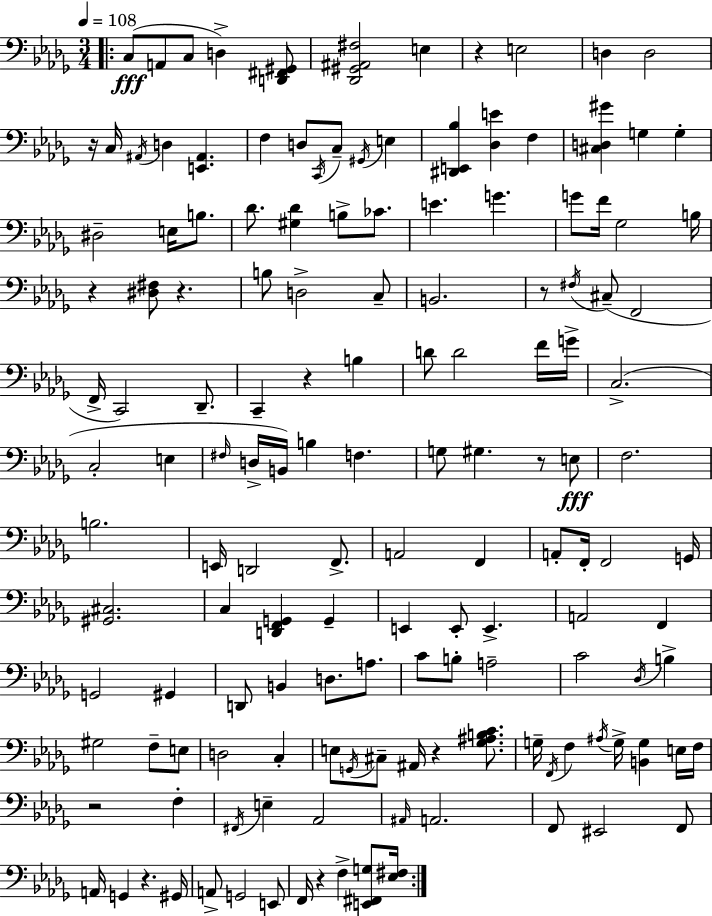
C3/e A2/e C3/e D3/q [D2,F#2,G#2]/e [Db2,G#2,A#2,F#3]/h E3/q R/q E3/h D3/q D3/h R/s C3/s {A#2/s} D3/q [E2,A#2]/q. F3/q D3/e {C2/s} C3/e {G#2/s} E3/q [D#2,E2,Bb3]/q [Db3,E4]/q F3/q [C#3,D3,G#4]/q G3/q G3/q D#3/h E3/s B3/e. Db4/e. [G#3,Db4]/q B3/e Cb4/e. E4/q. G4/q. G4/e F4/s Gb3/h B3/s R/q [D#3,F#3]/e R/q. B3/e D3/h C3/e B2/h. R/e {F#3/s} C#3/e F2/h F2/s C2/h Db2/e. C2/q R/q B3/q D4/e D4/h F4/s G4/s C3/h. C3/h E3/q {F#3/s} D3/s B2/s B3/q F3/q. G3/e G#3/q. R/e E3/e F3/h. B3/h. E2/s D2/h F2/e. A2/h F2/q A2/e F2/s F2/h G2/s [G#2,C#3]/h. C3/q [D2,F2,G2]/q G2/q E2/q E2/e E2/q. A2/h F2/q G2/h G#2/q D2/e B2/q D3/e. A3/e. C4/e B3/e A3/h C4/h {Db3/s} B3/q G#3/h F3/e E3/e D3/h C3/q E3/e {G2/s} C#3/e A#2/s R/q [Gb3,A#3,B3,C4]/e. G3/s {F2/s} F3/q {A#3/s} G3/s [B2,G3]/q E3/s F3/s R/h F3/q {F#2/s} E3/q Ab2/h {A#2/s} A2/h. F2/e E#2/h F2/e A2/s G2/q R/q. G#2/s A2/e G2/h E2/e F2/s R/q F3/q [E2,F#2,G3]/e [Eb3,F#3]/s